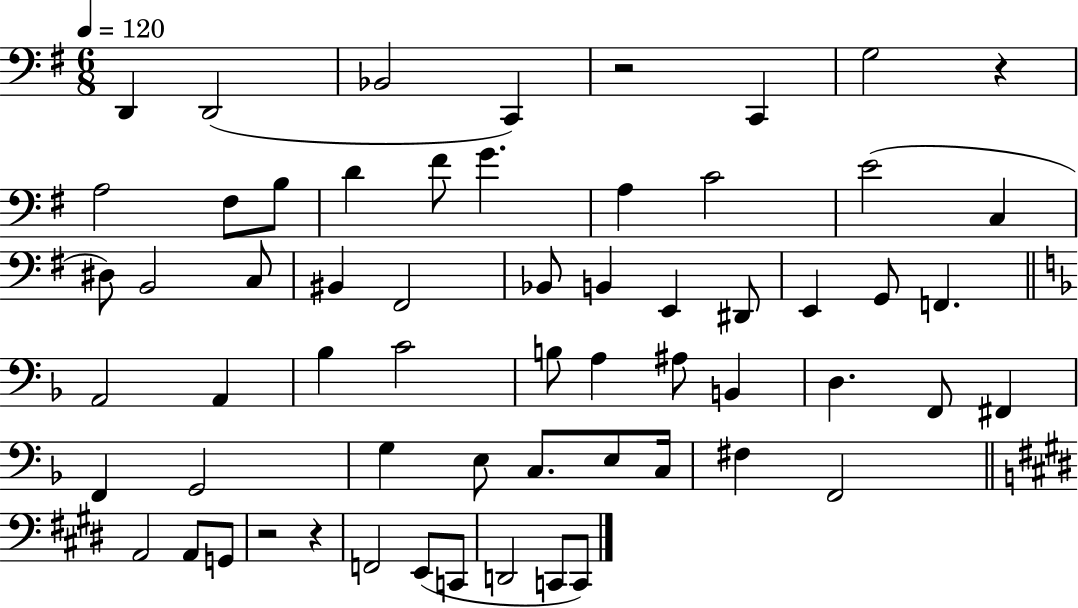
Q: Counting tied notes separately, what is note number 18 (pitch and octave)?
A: B2